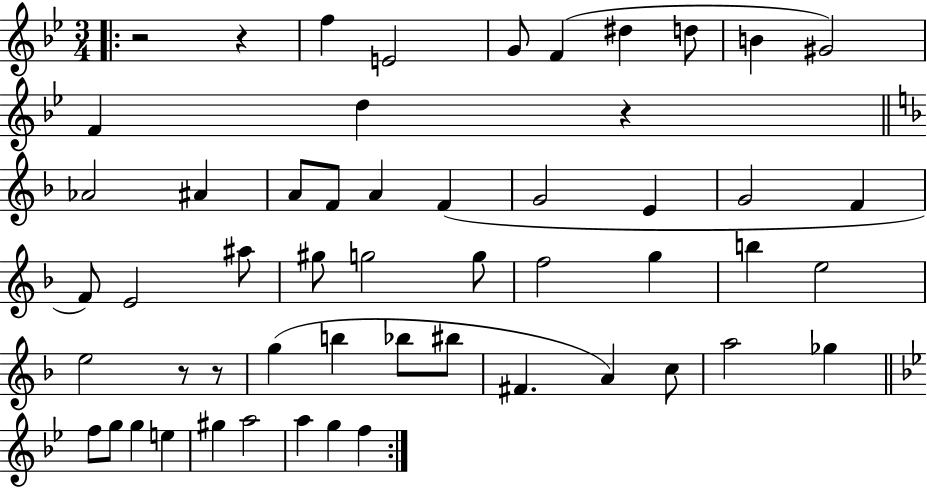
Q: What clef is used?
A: treble